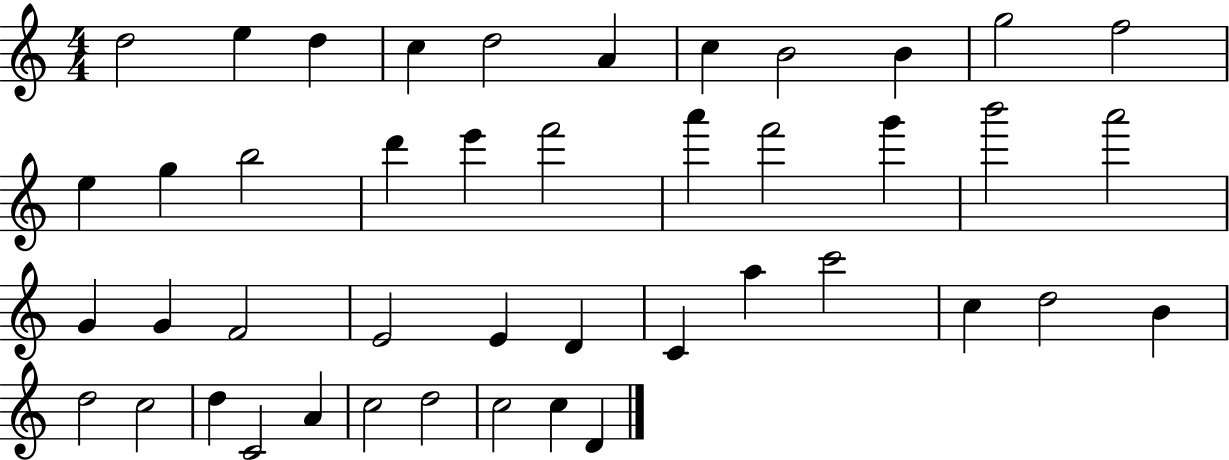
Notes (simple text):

D5/h E5/q D5/q C5/q D5/h A4/q C5/q B4/h B4/q G5/h F5/h E5/q G5/q B5/h D6/q E6/q F6/h A6/q F6/h G6/q B6/h A6/h G4/q G4/q F4/h E4/h E4/q D4/q C4/q A5/q C6/h C5/q D5/h B4/q D5/h C5/h D5/q C4/h A4/q C5/h D5/h C5/h C5/q D4/q